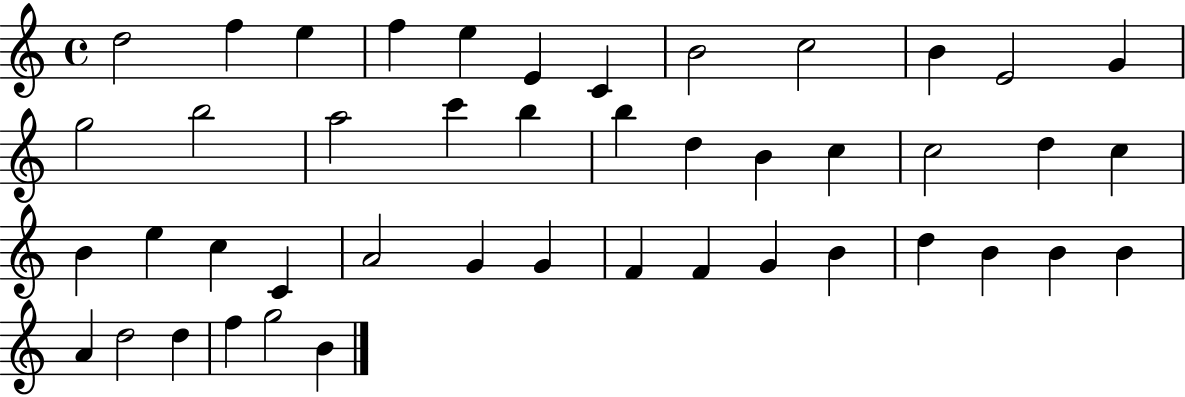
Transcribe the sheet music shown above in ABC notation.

X:1
T:
M:C
L:1/8
K:C
d4 f2 e2 | f2 e2 E2 C2 | B4 c4 | B2 E4 G2 |
g4 b4 | a4 c'2 b2 | b2 d2 B2 c2 | c4 d2 c2 |
B2 e2 c2 C2 | A4 G2 G2 | F2 F2 G2 B2 | d2 B2 B2 B2 |
A2 d4 d2 | f2 g4 B2 |]